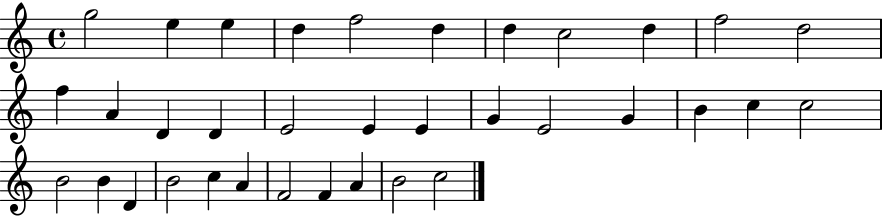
{
  \clef treble
  \time 4/4
  \defaultTimeSignature
  \key c \major
  g''2 e''4 e''4 | d''4 f''2 d''4 | d''4 c''2 d''4 | f''2 d''2 | \break f''4 a'4 d'4 d'4 | e'2 e'4 e'4 | g'4 e'2 g'4 | b'4 c''4 c''2 | \break b'2 b'4 d'4 | b'2 c''4 a'4 | f'2 f'4 a'4 | b'2 c''2 | \break \bar "|."
}